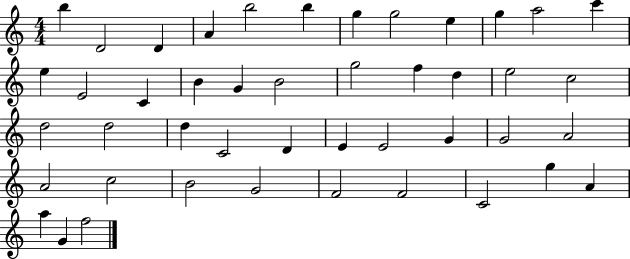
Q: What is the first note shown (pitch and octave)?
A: B5